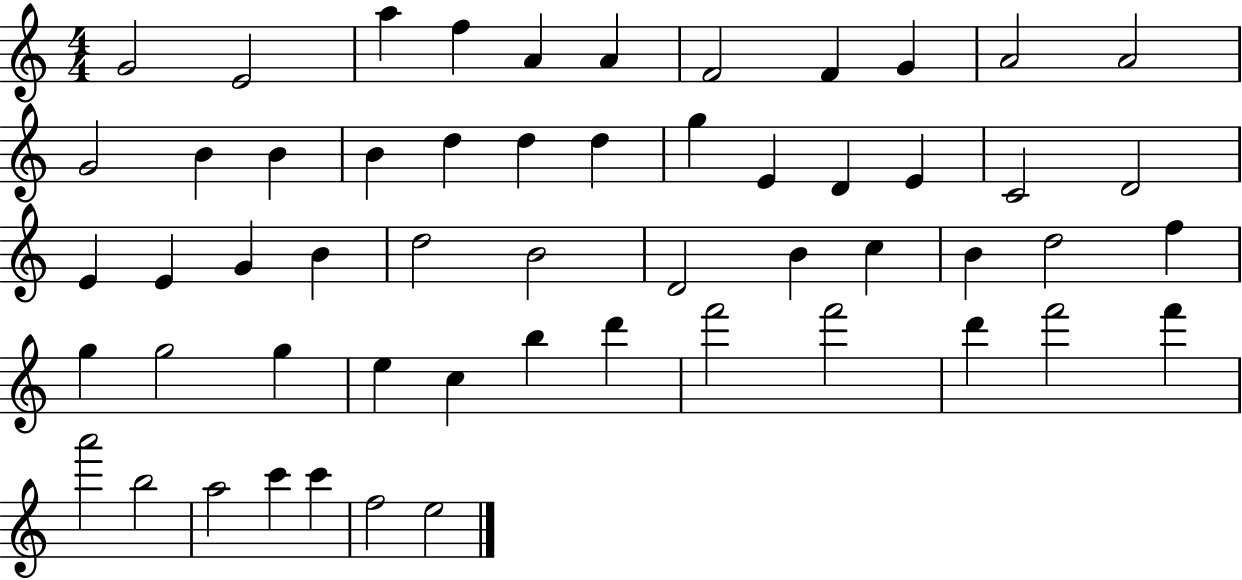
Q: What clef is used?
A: treble